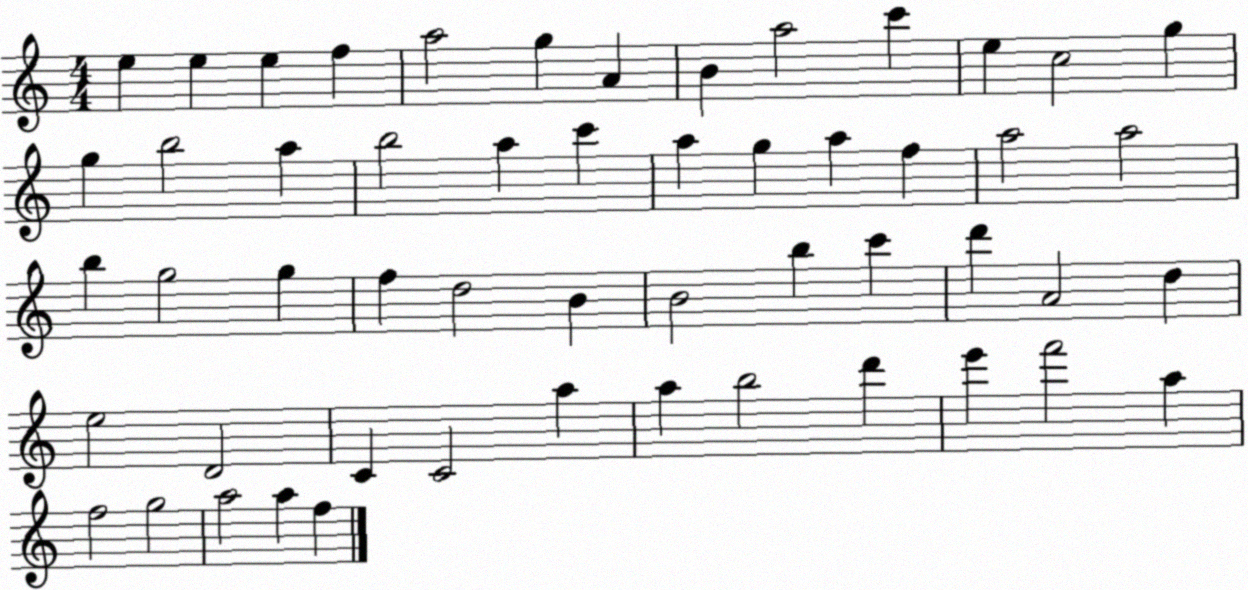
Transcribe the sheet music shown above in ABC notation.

X:1
T:
M:4/4
L:1/8
K:C
e2 e2 e2 f2 | a4 g2 A2 | B2 a4 c'2 | e2 c4 g2 |
g2 b4 a2 | b4 a2 c'2 | a2 g2 a2 f2 | a4 a4 |
b2 g4 g2 | f2 d4 B2 | B4 b2 c'2 | d'2 A4 d2 |
e4 D4 | C2 C4 a2 | a2 b4 d'2 | e'2 f'4 a2 |
f4 g4 | a4 a2 f2 |]